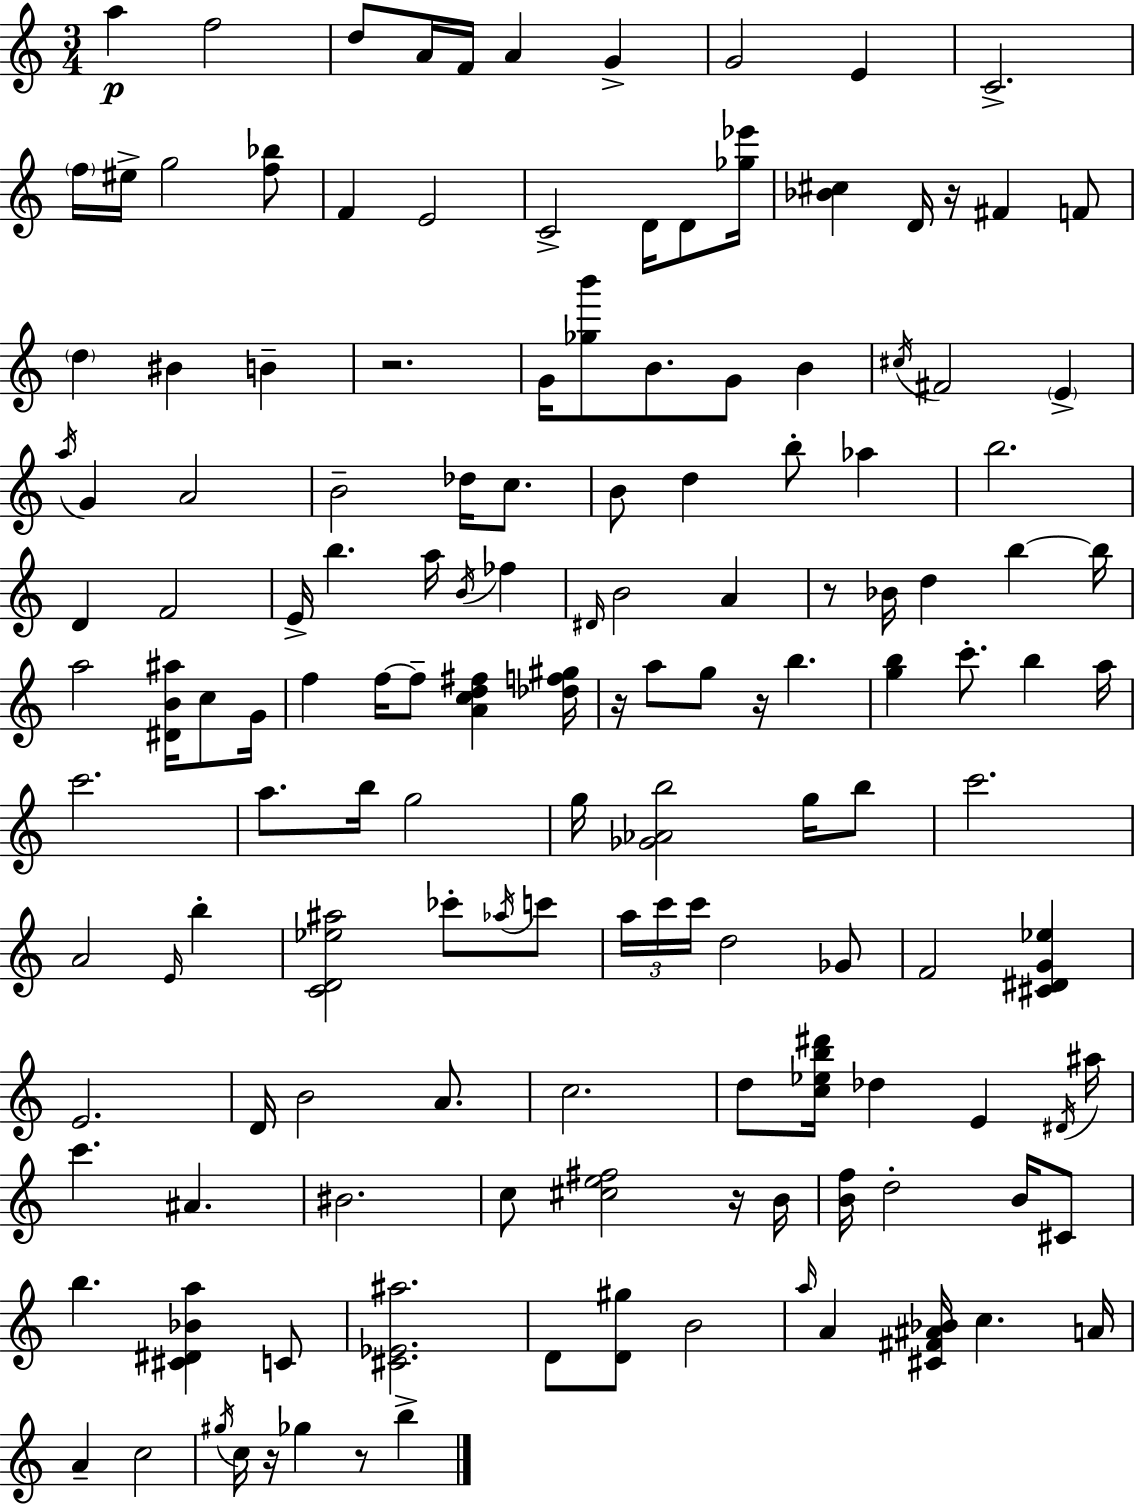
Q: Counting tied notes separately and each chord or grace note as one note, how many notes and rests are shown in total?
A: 146